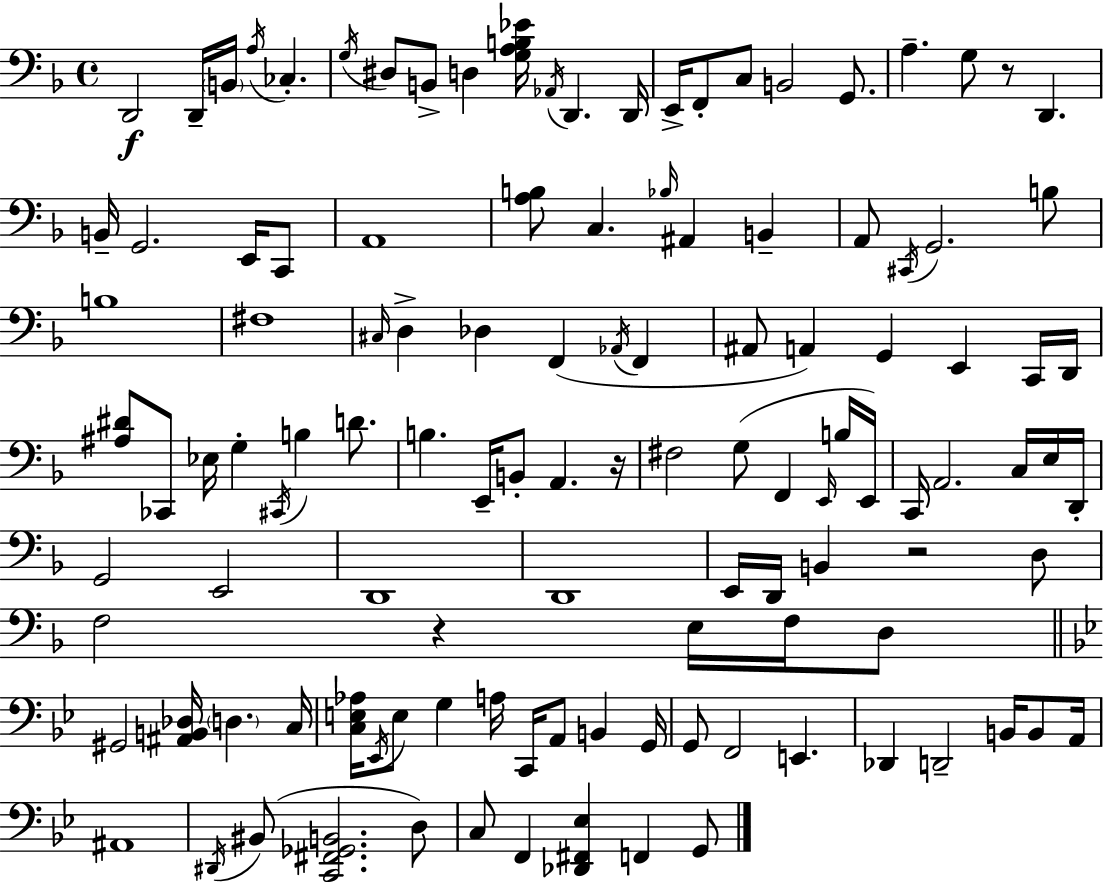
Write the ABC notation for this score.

X:1
T:
M:C
L:1/8
K:Dm clef=bass
!f!D,,4 !tenuto!D,,/2 =B,,/2 {/A,/2} ._C,3 | {/G,/2} ^D, !accent!=B,, =D,2 [G,A,=B,_E]/2 {/_A,,/2} =D,,3 =D,,/2 | !accent!E,,/2 .F,, C, =B,,4 G,,3/2 | !tenuto!A,3 G, z D,,3 |
!tenuto!=B,,/2 G,,6 E,,/2 C,, | A,,8 | [A,=B,] C,3 {_B,/2} ^A,,2 !tenuto!=B,,2 | A,, {/^C,,/2} G,,6 =B, |
=B,8 | ^F,8 | {^C,/2} !accent!D,2 _D,2 (F,,2 {/_A,,/2} F,,2 | ^A,, =A,,2) G,,2 E,,2 C,,/2 D,,/2 |
[^A,^D] _C,, _E,/2 .G,2 {/^C,,/2} =B,2 =D3/2 | =B,3 !tenuto!E,,/2 .=B,, A,,3 z/2 | ^F,4 (G, =F,,2 {E,,/2} =B,/2 E,,/2) | C,,/2 A,,6 C,/2 E,/2 .D,,/2 |
G,,4 E,,4 | D,,8 | D,,8 | E,,/2 D,,/2 =B,,2 z4 D, |
F,4 z2 E,/2 F,/2 D, ||
K:Bb clef=bass
^G,,4 [^A,,=B,,_D,]/2 =D,3 C,/2 | [C,=E,_A,]/2 {/_E,,/2} =E, G,2 =A,/2 C,,/2 =A,, =B,,2 G,,/2 | G,, F,,4 =E,,3 | _D,,2 !tenuto!=D,,4 =B,,/2 =B,, A,,/2 |
^A,,8 | {/^D,,/2} (^B,, [C,,^F,,_G,,=B,,]6 =D,) | C, F,,2 [_D,,^F,,E,]2 =F,,2 G,, |]